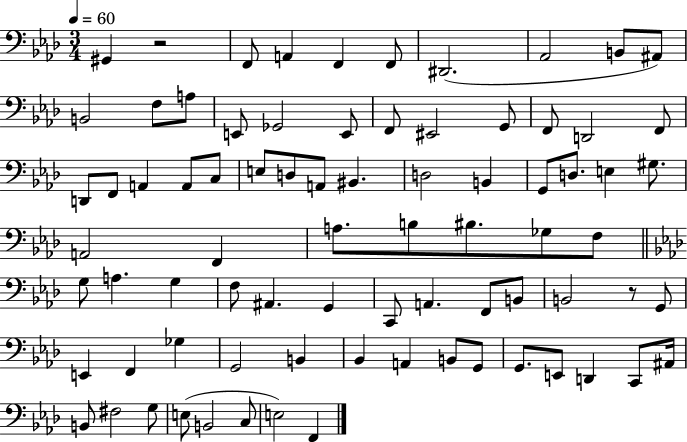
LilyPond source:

{
  \clef bass
  \numericTimeSignature
  \time 3/4
  \key aes \major
  \tempo 4 = 60
  gis,4 r2 | f,8 a,4 f,4 f,8 | dis,2.( | aes,2 b,8 ais,8) | \break b,2 f8 a8 | e,8 ges,2 e,8 | f,8 eis,2 g,8 | f,8 d,2 f,8 | \break d,8 f,8 a,4 a,8 c8 | e8 d8 a,8 bis,4. | d2 b,4 | g,8 d8. e4 gis8. | \break a,2 f,4 | a8. b8 bis8. ges8 f8 | \bar "||" \break \key f \minor g8 a4. g4 | f8 ais,4. g,4 | c,8 a,4. f,8 b,8 | b,2 r8 g,8 | \break e,4 f,4 ges4 | g,2 b,4 | bes,4 a,4 b,8 g,8 | g,8. e,8 d,4 c,8 ais,16 | \break b,8 fis2 g8 | e8( b,2 c8 | e2) f,4 | \bar "|."
}